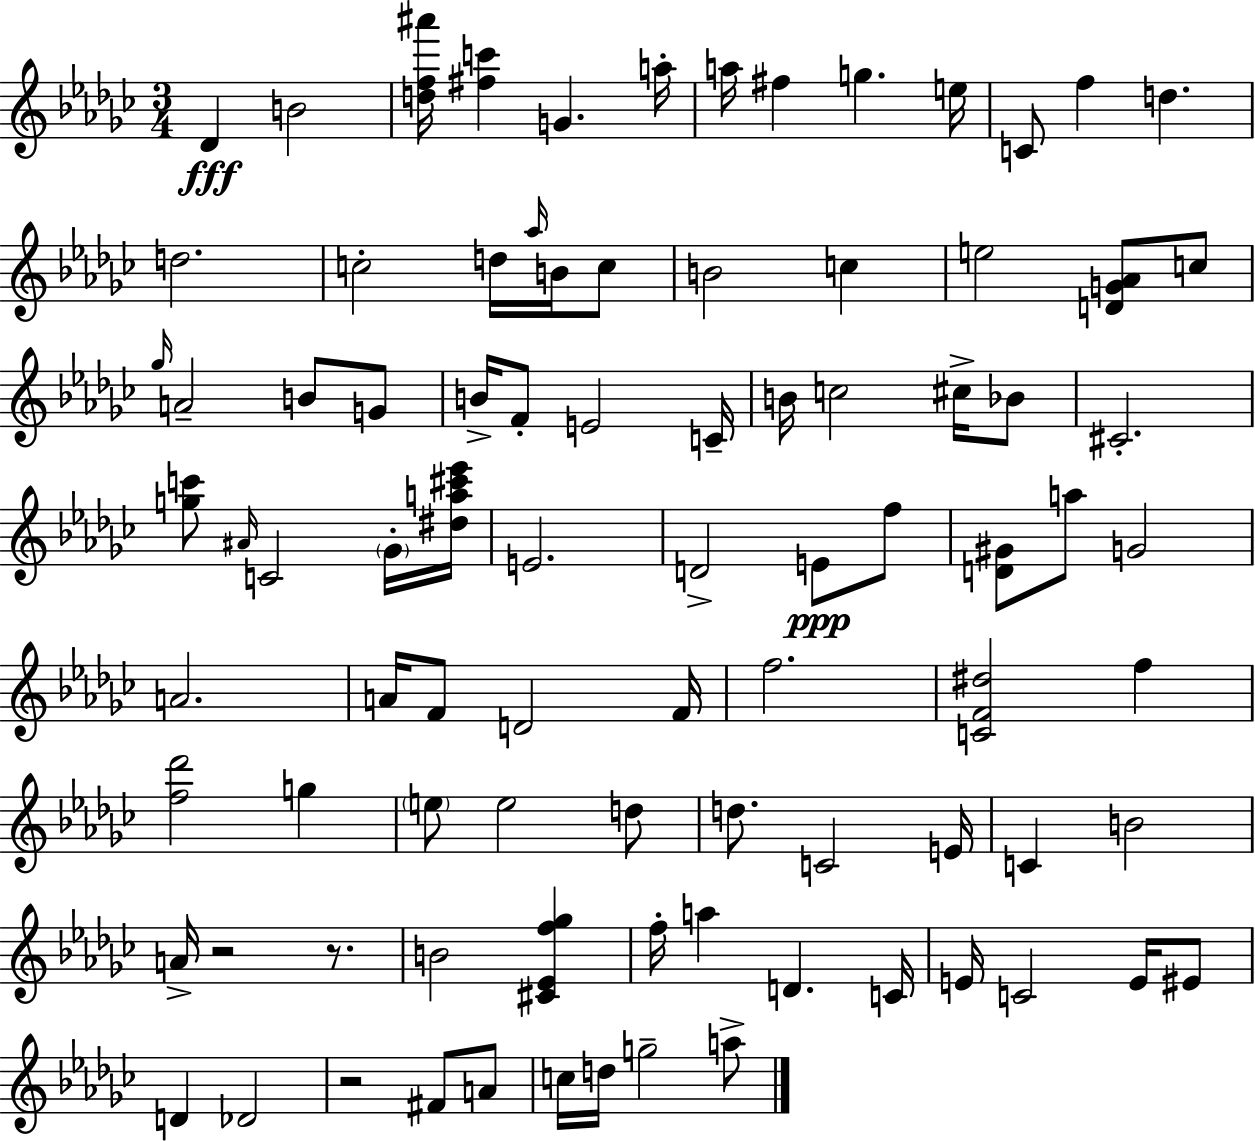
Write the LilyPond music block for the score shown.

{
  \clef treble
  \numericTimeSignature
  \time 3/4
  \key ees \minor
  des'4\fff b'2 | <d'' f'' ais'''>16 <fis'' c'''>4 g'4. a''16-. | a''16 fis''4 g''4. e''16 | c'8 f''4 d''4. | \break d''2. | c''2-. d''16 \grace { aes''16 } b'16 c''8 | b'2 c''4 | e''2 <d' g' aes'>8 c''8 | \break \grace { ges''16 } a'2-- b'8 g'8 | b'16-> f'8-. e'2 c'16-- | b'16 c''2 cis''16-> bes'8 | cis'2.-. | \break <g'' c'''>8 \grace { ais'16 } c'2 \parenthesize ges'16-. <dis'' a'' cis''' ees'''>16 | e'2. | d'2-> e'8\ppp f''8 | <d' gis'>8 a''8 g'2 | \break a'2. | a'16 f'8 d'2 f'16 | f''2. | <c' f' dis''>2 f''4 | \break <f'' des'''>2 g''4 | \parenthesize e''8 e''2 d''8 | d''8. c'2 e'16 | c'4 b'2 | \break a'16-> r2 r8. | b'2 <cis' ees' f'' ges''>4 | f''16-. a''4 d'4. c'16 | e'16 c'2 e'16 eis'8 | \break d'4 des'2 | r2 fis'8 a'8 | c''16 d''16 g''2-- a''8-> | \bar "|."
}